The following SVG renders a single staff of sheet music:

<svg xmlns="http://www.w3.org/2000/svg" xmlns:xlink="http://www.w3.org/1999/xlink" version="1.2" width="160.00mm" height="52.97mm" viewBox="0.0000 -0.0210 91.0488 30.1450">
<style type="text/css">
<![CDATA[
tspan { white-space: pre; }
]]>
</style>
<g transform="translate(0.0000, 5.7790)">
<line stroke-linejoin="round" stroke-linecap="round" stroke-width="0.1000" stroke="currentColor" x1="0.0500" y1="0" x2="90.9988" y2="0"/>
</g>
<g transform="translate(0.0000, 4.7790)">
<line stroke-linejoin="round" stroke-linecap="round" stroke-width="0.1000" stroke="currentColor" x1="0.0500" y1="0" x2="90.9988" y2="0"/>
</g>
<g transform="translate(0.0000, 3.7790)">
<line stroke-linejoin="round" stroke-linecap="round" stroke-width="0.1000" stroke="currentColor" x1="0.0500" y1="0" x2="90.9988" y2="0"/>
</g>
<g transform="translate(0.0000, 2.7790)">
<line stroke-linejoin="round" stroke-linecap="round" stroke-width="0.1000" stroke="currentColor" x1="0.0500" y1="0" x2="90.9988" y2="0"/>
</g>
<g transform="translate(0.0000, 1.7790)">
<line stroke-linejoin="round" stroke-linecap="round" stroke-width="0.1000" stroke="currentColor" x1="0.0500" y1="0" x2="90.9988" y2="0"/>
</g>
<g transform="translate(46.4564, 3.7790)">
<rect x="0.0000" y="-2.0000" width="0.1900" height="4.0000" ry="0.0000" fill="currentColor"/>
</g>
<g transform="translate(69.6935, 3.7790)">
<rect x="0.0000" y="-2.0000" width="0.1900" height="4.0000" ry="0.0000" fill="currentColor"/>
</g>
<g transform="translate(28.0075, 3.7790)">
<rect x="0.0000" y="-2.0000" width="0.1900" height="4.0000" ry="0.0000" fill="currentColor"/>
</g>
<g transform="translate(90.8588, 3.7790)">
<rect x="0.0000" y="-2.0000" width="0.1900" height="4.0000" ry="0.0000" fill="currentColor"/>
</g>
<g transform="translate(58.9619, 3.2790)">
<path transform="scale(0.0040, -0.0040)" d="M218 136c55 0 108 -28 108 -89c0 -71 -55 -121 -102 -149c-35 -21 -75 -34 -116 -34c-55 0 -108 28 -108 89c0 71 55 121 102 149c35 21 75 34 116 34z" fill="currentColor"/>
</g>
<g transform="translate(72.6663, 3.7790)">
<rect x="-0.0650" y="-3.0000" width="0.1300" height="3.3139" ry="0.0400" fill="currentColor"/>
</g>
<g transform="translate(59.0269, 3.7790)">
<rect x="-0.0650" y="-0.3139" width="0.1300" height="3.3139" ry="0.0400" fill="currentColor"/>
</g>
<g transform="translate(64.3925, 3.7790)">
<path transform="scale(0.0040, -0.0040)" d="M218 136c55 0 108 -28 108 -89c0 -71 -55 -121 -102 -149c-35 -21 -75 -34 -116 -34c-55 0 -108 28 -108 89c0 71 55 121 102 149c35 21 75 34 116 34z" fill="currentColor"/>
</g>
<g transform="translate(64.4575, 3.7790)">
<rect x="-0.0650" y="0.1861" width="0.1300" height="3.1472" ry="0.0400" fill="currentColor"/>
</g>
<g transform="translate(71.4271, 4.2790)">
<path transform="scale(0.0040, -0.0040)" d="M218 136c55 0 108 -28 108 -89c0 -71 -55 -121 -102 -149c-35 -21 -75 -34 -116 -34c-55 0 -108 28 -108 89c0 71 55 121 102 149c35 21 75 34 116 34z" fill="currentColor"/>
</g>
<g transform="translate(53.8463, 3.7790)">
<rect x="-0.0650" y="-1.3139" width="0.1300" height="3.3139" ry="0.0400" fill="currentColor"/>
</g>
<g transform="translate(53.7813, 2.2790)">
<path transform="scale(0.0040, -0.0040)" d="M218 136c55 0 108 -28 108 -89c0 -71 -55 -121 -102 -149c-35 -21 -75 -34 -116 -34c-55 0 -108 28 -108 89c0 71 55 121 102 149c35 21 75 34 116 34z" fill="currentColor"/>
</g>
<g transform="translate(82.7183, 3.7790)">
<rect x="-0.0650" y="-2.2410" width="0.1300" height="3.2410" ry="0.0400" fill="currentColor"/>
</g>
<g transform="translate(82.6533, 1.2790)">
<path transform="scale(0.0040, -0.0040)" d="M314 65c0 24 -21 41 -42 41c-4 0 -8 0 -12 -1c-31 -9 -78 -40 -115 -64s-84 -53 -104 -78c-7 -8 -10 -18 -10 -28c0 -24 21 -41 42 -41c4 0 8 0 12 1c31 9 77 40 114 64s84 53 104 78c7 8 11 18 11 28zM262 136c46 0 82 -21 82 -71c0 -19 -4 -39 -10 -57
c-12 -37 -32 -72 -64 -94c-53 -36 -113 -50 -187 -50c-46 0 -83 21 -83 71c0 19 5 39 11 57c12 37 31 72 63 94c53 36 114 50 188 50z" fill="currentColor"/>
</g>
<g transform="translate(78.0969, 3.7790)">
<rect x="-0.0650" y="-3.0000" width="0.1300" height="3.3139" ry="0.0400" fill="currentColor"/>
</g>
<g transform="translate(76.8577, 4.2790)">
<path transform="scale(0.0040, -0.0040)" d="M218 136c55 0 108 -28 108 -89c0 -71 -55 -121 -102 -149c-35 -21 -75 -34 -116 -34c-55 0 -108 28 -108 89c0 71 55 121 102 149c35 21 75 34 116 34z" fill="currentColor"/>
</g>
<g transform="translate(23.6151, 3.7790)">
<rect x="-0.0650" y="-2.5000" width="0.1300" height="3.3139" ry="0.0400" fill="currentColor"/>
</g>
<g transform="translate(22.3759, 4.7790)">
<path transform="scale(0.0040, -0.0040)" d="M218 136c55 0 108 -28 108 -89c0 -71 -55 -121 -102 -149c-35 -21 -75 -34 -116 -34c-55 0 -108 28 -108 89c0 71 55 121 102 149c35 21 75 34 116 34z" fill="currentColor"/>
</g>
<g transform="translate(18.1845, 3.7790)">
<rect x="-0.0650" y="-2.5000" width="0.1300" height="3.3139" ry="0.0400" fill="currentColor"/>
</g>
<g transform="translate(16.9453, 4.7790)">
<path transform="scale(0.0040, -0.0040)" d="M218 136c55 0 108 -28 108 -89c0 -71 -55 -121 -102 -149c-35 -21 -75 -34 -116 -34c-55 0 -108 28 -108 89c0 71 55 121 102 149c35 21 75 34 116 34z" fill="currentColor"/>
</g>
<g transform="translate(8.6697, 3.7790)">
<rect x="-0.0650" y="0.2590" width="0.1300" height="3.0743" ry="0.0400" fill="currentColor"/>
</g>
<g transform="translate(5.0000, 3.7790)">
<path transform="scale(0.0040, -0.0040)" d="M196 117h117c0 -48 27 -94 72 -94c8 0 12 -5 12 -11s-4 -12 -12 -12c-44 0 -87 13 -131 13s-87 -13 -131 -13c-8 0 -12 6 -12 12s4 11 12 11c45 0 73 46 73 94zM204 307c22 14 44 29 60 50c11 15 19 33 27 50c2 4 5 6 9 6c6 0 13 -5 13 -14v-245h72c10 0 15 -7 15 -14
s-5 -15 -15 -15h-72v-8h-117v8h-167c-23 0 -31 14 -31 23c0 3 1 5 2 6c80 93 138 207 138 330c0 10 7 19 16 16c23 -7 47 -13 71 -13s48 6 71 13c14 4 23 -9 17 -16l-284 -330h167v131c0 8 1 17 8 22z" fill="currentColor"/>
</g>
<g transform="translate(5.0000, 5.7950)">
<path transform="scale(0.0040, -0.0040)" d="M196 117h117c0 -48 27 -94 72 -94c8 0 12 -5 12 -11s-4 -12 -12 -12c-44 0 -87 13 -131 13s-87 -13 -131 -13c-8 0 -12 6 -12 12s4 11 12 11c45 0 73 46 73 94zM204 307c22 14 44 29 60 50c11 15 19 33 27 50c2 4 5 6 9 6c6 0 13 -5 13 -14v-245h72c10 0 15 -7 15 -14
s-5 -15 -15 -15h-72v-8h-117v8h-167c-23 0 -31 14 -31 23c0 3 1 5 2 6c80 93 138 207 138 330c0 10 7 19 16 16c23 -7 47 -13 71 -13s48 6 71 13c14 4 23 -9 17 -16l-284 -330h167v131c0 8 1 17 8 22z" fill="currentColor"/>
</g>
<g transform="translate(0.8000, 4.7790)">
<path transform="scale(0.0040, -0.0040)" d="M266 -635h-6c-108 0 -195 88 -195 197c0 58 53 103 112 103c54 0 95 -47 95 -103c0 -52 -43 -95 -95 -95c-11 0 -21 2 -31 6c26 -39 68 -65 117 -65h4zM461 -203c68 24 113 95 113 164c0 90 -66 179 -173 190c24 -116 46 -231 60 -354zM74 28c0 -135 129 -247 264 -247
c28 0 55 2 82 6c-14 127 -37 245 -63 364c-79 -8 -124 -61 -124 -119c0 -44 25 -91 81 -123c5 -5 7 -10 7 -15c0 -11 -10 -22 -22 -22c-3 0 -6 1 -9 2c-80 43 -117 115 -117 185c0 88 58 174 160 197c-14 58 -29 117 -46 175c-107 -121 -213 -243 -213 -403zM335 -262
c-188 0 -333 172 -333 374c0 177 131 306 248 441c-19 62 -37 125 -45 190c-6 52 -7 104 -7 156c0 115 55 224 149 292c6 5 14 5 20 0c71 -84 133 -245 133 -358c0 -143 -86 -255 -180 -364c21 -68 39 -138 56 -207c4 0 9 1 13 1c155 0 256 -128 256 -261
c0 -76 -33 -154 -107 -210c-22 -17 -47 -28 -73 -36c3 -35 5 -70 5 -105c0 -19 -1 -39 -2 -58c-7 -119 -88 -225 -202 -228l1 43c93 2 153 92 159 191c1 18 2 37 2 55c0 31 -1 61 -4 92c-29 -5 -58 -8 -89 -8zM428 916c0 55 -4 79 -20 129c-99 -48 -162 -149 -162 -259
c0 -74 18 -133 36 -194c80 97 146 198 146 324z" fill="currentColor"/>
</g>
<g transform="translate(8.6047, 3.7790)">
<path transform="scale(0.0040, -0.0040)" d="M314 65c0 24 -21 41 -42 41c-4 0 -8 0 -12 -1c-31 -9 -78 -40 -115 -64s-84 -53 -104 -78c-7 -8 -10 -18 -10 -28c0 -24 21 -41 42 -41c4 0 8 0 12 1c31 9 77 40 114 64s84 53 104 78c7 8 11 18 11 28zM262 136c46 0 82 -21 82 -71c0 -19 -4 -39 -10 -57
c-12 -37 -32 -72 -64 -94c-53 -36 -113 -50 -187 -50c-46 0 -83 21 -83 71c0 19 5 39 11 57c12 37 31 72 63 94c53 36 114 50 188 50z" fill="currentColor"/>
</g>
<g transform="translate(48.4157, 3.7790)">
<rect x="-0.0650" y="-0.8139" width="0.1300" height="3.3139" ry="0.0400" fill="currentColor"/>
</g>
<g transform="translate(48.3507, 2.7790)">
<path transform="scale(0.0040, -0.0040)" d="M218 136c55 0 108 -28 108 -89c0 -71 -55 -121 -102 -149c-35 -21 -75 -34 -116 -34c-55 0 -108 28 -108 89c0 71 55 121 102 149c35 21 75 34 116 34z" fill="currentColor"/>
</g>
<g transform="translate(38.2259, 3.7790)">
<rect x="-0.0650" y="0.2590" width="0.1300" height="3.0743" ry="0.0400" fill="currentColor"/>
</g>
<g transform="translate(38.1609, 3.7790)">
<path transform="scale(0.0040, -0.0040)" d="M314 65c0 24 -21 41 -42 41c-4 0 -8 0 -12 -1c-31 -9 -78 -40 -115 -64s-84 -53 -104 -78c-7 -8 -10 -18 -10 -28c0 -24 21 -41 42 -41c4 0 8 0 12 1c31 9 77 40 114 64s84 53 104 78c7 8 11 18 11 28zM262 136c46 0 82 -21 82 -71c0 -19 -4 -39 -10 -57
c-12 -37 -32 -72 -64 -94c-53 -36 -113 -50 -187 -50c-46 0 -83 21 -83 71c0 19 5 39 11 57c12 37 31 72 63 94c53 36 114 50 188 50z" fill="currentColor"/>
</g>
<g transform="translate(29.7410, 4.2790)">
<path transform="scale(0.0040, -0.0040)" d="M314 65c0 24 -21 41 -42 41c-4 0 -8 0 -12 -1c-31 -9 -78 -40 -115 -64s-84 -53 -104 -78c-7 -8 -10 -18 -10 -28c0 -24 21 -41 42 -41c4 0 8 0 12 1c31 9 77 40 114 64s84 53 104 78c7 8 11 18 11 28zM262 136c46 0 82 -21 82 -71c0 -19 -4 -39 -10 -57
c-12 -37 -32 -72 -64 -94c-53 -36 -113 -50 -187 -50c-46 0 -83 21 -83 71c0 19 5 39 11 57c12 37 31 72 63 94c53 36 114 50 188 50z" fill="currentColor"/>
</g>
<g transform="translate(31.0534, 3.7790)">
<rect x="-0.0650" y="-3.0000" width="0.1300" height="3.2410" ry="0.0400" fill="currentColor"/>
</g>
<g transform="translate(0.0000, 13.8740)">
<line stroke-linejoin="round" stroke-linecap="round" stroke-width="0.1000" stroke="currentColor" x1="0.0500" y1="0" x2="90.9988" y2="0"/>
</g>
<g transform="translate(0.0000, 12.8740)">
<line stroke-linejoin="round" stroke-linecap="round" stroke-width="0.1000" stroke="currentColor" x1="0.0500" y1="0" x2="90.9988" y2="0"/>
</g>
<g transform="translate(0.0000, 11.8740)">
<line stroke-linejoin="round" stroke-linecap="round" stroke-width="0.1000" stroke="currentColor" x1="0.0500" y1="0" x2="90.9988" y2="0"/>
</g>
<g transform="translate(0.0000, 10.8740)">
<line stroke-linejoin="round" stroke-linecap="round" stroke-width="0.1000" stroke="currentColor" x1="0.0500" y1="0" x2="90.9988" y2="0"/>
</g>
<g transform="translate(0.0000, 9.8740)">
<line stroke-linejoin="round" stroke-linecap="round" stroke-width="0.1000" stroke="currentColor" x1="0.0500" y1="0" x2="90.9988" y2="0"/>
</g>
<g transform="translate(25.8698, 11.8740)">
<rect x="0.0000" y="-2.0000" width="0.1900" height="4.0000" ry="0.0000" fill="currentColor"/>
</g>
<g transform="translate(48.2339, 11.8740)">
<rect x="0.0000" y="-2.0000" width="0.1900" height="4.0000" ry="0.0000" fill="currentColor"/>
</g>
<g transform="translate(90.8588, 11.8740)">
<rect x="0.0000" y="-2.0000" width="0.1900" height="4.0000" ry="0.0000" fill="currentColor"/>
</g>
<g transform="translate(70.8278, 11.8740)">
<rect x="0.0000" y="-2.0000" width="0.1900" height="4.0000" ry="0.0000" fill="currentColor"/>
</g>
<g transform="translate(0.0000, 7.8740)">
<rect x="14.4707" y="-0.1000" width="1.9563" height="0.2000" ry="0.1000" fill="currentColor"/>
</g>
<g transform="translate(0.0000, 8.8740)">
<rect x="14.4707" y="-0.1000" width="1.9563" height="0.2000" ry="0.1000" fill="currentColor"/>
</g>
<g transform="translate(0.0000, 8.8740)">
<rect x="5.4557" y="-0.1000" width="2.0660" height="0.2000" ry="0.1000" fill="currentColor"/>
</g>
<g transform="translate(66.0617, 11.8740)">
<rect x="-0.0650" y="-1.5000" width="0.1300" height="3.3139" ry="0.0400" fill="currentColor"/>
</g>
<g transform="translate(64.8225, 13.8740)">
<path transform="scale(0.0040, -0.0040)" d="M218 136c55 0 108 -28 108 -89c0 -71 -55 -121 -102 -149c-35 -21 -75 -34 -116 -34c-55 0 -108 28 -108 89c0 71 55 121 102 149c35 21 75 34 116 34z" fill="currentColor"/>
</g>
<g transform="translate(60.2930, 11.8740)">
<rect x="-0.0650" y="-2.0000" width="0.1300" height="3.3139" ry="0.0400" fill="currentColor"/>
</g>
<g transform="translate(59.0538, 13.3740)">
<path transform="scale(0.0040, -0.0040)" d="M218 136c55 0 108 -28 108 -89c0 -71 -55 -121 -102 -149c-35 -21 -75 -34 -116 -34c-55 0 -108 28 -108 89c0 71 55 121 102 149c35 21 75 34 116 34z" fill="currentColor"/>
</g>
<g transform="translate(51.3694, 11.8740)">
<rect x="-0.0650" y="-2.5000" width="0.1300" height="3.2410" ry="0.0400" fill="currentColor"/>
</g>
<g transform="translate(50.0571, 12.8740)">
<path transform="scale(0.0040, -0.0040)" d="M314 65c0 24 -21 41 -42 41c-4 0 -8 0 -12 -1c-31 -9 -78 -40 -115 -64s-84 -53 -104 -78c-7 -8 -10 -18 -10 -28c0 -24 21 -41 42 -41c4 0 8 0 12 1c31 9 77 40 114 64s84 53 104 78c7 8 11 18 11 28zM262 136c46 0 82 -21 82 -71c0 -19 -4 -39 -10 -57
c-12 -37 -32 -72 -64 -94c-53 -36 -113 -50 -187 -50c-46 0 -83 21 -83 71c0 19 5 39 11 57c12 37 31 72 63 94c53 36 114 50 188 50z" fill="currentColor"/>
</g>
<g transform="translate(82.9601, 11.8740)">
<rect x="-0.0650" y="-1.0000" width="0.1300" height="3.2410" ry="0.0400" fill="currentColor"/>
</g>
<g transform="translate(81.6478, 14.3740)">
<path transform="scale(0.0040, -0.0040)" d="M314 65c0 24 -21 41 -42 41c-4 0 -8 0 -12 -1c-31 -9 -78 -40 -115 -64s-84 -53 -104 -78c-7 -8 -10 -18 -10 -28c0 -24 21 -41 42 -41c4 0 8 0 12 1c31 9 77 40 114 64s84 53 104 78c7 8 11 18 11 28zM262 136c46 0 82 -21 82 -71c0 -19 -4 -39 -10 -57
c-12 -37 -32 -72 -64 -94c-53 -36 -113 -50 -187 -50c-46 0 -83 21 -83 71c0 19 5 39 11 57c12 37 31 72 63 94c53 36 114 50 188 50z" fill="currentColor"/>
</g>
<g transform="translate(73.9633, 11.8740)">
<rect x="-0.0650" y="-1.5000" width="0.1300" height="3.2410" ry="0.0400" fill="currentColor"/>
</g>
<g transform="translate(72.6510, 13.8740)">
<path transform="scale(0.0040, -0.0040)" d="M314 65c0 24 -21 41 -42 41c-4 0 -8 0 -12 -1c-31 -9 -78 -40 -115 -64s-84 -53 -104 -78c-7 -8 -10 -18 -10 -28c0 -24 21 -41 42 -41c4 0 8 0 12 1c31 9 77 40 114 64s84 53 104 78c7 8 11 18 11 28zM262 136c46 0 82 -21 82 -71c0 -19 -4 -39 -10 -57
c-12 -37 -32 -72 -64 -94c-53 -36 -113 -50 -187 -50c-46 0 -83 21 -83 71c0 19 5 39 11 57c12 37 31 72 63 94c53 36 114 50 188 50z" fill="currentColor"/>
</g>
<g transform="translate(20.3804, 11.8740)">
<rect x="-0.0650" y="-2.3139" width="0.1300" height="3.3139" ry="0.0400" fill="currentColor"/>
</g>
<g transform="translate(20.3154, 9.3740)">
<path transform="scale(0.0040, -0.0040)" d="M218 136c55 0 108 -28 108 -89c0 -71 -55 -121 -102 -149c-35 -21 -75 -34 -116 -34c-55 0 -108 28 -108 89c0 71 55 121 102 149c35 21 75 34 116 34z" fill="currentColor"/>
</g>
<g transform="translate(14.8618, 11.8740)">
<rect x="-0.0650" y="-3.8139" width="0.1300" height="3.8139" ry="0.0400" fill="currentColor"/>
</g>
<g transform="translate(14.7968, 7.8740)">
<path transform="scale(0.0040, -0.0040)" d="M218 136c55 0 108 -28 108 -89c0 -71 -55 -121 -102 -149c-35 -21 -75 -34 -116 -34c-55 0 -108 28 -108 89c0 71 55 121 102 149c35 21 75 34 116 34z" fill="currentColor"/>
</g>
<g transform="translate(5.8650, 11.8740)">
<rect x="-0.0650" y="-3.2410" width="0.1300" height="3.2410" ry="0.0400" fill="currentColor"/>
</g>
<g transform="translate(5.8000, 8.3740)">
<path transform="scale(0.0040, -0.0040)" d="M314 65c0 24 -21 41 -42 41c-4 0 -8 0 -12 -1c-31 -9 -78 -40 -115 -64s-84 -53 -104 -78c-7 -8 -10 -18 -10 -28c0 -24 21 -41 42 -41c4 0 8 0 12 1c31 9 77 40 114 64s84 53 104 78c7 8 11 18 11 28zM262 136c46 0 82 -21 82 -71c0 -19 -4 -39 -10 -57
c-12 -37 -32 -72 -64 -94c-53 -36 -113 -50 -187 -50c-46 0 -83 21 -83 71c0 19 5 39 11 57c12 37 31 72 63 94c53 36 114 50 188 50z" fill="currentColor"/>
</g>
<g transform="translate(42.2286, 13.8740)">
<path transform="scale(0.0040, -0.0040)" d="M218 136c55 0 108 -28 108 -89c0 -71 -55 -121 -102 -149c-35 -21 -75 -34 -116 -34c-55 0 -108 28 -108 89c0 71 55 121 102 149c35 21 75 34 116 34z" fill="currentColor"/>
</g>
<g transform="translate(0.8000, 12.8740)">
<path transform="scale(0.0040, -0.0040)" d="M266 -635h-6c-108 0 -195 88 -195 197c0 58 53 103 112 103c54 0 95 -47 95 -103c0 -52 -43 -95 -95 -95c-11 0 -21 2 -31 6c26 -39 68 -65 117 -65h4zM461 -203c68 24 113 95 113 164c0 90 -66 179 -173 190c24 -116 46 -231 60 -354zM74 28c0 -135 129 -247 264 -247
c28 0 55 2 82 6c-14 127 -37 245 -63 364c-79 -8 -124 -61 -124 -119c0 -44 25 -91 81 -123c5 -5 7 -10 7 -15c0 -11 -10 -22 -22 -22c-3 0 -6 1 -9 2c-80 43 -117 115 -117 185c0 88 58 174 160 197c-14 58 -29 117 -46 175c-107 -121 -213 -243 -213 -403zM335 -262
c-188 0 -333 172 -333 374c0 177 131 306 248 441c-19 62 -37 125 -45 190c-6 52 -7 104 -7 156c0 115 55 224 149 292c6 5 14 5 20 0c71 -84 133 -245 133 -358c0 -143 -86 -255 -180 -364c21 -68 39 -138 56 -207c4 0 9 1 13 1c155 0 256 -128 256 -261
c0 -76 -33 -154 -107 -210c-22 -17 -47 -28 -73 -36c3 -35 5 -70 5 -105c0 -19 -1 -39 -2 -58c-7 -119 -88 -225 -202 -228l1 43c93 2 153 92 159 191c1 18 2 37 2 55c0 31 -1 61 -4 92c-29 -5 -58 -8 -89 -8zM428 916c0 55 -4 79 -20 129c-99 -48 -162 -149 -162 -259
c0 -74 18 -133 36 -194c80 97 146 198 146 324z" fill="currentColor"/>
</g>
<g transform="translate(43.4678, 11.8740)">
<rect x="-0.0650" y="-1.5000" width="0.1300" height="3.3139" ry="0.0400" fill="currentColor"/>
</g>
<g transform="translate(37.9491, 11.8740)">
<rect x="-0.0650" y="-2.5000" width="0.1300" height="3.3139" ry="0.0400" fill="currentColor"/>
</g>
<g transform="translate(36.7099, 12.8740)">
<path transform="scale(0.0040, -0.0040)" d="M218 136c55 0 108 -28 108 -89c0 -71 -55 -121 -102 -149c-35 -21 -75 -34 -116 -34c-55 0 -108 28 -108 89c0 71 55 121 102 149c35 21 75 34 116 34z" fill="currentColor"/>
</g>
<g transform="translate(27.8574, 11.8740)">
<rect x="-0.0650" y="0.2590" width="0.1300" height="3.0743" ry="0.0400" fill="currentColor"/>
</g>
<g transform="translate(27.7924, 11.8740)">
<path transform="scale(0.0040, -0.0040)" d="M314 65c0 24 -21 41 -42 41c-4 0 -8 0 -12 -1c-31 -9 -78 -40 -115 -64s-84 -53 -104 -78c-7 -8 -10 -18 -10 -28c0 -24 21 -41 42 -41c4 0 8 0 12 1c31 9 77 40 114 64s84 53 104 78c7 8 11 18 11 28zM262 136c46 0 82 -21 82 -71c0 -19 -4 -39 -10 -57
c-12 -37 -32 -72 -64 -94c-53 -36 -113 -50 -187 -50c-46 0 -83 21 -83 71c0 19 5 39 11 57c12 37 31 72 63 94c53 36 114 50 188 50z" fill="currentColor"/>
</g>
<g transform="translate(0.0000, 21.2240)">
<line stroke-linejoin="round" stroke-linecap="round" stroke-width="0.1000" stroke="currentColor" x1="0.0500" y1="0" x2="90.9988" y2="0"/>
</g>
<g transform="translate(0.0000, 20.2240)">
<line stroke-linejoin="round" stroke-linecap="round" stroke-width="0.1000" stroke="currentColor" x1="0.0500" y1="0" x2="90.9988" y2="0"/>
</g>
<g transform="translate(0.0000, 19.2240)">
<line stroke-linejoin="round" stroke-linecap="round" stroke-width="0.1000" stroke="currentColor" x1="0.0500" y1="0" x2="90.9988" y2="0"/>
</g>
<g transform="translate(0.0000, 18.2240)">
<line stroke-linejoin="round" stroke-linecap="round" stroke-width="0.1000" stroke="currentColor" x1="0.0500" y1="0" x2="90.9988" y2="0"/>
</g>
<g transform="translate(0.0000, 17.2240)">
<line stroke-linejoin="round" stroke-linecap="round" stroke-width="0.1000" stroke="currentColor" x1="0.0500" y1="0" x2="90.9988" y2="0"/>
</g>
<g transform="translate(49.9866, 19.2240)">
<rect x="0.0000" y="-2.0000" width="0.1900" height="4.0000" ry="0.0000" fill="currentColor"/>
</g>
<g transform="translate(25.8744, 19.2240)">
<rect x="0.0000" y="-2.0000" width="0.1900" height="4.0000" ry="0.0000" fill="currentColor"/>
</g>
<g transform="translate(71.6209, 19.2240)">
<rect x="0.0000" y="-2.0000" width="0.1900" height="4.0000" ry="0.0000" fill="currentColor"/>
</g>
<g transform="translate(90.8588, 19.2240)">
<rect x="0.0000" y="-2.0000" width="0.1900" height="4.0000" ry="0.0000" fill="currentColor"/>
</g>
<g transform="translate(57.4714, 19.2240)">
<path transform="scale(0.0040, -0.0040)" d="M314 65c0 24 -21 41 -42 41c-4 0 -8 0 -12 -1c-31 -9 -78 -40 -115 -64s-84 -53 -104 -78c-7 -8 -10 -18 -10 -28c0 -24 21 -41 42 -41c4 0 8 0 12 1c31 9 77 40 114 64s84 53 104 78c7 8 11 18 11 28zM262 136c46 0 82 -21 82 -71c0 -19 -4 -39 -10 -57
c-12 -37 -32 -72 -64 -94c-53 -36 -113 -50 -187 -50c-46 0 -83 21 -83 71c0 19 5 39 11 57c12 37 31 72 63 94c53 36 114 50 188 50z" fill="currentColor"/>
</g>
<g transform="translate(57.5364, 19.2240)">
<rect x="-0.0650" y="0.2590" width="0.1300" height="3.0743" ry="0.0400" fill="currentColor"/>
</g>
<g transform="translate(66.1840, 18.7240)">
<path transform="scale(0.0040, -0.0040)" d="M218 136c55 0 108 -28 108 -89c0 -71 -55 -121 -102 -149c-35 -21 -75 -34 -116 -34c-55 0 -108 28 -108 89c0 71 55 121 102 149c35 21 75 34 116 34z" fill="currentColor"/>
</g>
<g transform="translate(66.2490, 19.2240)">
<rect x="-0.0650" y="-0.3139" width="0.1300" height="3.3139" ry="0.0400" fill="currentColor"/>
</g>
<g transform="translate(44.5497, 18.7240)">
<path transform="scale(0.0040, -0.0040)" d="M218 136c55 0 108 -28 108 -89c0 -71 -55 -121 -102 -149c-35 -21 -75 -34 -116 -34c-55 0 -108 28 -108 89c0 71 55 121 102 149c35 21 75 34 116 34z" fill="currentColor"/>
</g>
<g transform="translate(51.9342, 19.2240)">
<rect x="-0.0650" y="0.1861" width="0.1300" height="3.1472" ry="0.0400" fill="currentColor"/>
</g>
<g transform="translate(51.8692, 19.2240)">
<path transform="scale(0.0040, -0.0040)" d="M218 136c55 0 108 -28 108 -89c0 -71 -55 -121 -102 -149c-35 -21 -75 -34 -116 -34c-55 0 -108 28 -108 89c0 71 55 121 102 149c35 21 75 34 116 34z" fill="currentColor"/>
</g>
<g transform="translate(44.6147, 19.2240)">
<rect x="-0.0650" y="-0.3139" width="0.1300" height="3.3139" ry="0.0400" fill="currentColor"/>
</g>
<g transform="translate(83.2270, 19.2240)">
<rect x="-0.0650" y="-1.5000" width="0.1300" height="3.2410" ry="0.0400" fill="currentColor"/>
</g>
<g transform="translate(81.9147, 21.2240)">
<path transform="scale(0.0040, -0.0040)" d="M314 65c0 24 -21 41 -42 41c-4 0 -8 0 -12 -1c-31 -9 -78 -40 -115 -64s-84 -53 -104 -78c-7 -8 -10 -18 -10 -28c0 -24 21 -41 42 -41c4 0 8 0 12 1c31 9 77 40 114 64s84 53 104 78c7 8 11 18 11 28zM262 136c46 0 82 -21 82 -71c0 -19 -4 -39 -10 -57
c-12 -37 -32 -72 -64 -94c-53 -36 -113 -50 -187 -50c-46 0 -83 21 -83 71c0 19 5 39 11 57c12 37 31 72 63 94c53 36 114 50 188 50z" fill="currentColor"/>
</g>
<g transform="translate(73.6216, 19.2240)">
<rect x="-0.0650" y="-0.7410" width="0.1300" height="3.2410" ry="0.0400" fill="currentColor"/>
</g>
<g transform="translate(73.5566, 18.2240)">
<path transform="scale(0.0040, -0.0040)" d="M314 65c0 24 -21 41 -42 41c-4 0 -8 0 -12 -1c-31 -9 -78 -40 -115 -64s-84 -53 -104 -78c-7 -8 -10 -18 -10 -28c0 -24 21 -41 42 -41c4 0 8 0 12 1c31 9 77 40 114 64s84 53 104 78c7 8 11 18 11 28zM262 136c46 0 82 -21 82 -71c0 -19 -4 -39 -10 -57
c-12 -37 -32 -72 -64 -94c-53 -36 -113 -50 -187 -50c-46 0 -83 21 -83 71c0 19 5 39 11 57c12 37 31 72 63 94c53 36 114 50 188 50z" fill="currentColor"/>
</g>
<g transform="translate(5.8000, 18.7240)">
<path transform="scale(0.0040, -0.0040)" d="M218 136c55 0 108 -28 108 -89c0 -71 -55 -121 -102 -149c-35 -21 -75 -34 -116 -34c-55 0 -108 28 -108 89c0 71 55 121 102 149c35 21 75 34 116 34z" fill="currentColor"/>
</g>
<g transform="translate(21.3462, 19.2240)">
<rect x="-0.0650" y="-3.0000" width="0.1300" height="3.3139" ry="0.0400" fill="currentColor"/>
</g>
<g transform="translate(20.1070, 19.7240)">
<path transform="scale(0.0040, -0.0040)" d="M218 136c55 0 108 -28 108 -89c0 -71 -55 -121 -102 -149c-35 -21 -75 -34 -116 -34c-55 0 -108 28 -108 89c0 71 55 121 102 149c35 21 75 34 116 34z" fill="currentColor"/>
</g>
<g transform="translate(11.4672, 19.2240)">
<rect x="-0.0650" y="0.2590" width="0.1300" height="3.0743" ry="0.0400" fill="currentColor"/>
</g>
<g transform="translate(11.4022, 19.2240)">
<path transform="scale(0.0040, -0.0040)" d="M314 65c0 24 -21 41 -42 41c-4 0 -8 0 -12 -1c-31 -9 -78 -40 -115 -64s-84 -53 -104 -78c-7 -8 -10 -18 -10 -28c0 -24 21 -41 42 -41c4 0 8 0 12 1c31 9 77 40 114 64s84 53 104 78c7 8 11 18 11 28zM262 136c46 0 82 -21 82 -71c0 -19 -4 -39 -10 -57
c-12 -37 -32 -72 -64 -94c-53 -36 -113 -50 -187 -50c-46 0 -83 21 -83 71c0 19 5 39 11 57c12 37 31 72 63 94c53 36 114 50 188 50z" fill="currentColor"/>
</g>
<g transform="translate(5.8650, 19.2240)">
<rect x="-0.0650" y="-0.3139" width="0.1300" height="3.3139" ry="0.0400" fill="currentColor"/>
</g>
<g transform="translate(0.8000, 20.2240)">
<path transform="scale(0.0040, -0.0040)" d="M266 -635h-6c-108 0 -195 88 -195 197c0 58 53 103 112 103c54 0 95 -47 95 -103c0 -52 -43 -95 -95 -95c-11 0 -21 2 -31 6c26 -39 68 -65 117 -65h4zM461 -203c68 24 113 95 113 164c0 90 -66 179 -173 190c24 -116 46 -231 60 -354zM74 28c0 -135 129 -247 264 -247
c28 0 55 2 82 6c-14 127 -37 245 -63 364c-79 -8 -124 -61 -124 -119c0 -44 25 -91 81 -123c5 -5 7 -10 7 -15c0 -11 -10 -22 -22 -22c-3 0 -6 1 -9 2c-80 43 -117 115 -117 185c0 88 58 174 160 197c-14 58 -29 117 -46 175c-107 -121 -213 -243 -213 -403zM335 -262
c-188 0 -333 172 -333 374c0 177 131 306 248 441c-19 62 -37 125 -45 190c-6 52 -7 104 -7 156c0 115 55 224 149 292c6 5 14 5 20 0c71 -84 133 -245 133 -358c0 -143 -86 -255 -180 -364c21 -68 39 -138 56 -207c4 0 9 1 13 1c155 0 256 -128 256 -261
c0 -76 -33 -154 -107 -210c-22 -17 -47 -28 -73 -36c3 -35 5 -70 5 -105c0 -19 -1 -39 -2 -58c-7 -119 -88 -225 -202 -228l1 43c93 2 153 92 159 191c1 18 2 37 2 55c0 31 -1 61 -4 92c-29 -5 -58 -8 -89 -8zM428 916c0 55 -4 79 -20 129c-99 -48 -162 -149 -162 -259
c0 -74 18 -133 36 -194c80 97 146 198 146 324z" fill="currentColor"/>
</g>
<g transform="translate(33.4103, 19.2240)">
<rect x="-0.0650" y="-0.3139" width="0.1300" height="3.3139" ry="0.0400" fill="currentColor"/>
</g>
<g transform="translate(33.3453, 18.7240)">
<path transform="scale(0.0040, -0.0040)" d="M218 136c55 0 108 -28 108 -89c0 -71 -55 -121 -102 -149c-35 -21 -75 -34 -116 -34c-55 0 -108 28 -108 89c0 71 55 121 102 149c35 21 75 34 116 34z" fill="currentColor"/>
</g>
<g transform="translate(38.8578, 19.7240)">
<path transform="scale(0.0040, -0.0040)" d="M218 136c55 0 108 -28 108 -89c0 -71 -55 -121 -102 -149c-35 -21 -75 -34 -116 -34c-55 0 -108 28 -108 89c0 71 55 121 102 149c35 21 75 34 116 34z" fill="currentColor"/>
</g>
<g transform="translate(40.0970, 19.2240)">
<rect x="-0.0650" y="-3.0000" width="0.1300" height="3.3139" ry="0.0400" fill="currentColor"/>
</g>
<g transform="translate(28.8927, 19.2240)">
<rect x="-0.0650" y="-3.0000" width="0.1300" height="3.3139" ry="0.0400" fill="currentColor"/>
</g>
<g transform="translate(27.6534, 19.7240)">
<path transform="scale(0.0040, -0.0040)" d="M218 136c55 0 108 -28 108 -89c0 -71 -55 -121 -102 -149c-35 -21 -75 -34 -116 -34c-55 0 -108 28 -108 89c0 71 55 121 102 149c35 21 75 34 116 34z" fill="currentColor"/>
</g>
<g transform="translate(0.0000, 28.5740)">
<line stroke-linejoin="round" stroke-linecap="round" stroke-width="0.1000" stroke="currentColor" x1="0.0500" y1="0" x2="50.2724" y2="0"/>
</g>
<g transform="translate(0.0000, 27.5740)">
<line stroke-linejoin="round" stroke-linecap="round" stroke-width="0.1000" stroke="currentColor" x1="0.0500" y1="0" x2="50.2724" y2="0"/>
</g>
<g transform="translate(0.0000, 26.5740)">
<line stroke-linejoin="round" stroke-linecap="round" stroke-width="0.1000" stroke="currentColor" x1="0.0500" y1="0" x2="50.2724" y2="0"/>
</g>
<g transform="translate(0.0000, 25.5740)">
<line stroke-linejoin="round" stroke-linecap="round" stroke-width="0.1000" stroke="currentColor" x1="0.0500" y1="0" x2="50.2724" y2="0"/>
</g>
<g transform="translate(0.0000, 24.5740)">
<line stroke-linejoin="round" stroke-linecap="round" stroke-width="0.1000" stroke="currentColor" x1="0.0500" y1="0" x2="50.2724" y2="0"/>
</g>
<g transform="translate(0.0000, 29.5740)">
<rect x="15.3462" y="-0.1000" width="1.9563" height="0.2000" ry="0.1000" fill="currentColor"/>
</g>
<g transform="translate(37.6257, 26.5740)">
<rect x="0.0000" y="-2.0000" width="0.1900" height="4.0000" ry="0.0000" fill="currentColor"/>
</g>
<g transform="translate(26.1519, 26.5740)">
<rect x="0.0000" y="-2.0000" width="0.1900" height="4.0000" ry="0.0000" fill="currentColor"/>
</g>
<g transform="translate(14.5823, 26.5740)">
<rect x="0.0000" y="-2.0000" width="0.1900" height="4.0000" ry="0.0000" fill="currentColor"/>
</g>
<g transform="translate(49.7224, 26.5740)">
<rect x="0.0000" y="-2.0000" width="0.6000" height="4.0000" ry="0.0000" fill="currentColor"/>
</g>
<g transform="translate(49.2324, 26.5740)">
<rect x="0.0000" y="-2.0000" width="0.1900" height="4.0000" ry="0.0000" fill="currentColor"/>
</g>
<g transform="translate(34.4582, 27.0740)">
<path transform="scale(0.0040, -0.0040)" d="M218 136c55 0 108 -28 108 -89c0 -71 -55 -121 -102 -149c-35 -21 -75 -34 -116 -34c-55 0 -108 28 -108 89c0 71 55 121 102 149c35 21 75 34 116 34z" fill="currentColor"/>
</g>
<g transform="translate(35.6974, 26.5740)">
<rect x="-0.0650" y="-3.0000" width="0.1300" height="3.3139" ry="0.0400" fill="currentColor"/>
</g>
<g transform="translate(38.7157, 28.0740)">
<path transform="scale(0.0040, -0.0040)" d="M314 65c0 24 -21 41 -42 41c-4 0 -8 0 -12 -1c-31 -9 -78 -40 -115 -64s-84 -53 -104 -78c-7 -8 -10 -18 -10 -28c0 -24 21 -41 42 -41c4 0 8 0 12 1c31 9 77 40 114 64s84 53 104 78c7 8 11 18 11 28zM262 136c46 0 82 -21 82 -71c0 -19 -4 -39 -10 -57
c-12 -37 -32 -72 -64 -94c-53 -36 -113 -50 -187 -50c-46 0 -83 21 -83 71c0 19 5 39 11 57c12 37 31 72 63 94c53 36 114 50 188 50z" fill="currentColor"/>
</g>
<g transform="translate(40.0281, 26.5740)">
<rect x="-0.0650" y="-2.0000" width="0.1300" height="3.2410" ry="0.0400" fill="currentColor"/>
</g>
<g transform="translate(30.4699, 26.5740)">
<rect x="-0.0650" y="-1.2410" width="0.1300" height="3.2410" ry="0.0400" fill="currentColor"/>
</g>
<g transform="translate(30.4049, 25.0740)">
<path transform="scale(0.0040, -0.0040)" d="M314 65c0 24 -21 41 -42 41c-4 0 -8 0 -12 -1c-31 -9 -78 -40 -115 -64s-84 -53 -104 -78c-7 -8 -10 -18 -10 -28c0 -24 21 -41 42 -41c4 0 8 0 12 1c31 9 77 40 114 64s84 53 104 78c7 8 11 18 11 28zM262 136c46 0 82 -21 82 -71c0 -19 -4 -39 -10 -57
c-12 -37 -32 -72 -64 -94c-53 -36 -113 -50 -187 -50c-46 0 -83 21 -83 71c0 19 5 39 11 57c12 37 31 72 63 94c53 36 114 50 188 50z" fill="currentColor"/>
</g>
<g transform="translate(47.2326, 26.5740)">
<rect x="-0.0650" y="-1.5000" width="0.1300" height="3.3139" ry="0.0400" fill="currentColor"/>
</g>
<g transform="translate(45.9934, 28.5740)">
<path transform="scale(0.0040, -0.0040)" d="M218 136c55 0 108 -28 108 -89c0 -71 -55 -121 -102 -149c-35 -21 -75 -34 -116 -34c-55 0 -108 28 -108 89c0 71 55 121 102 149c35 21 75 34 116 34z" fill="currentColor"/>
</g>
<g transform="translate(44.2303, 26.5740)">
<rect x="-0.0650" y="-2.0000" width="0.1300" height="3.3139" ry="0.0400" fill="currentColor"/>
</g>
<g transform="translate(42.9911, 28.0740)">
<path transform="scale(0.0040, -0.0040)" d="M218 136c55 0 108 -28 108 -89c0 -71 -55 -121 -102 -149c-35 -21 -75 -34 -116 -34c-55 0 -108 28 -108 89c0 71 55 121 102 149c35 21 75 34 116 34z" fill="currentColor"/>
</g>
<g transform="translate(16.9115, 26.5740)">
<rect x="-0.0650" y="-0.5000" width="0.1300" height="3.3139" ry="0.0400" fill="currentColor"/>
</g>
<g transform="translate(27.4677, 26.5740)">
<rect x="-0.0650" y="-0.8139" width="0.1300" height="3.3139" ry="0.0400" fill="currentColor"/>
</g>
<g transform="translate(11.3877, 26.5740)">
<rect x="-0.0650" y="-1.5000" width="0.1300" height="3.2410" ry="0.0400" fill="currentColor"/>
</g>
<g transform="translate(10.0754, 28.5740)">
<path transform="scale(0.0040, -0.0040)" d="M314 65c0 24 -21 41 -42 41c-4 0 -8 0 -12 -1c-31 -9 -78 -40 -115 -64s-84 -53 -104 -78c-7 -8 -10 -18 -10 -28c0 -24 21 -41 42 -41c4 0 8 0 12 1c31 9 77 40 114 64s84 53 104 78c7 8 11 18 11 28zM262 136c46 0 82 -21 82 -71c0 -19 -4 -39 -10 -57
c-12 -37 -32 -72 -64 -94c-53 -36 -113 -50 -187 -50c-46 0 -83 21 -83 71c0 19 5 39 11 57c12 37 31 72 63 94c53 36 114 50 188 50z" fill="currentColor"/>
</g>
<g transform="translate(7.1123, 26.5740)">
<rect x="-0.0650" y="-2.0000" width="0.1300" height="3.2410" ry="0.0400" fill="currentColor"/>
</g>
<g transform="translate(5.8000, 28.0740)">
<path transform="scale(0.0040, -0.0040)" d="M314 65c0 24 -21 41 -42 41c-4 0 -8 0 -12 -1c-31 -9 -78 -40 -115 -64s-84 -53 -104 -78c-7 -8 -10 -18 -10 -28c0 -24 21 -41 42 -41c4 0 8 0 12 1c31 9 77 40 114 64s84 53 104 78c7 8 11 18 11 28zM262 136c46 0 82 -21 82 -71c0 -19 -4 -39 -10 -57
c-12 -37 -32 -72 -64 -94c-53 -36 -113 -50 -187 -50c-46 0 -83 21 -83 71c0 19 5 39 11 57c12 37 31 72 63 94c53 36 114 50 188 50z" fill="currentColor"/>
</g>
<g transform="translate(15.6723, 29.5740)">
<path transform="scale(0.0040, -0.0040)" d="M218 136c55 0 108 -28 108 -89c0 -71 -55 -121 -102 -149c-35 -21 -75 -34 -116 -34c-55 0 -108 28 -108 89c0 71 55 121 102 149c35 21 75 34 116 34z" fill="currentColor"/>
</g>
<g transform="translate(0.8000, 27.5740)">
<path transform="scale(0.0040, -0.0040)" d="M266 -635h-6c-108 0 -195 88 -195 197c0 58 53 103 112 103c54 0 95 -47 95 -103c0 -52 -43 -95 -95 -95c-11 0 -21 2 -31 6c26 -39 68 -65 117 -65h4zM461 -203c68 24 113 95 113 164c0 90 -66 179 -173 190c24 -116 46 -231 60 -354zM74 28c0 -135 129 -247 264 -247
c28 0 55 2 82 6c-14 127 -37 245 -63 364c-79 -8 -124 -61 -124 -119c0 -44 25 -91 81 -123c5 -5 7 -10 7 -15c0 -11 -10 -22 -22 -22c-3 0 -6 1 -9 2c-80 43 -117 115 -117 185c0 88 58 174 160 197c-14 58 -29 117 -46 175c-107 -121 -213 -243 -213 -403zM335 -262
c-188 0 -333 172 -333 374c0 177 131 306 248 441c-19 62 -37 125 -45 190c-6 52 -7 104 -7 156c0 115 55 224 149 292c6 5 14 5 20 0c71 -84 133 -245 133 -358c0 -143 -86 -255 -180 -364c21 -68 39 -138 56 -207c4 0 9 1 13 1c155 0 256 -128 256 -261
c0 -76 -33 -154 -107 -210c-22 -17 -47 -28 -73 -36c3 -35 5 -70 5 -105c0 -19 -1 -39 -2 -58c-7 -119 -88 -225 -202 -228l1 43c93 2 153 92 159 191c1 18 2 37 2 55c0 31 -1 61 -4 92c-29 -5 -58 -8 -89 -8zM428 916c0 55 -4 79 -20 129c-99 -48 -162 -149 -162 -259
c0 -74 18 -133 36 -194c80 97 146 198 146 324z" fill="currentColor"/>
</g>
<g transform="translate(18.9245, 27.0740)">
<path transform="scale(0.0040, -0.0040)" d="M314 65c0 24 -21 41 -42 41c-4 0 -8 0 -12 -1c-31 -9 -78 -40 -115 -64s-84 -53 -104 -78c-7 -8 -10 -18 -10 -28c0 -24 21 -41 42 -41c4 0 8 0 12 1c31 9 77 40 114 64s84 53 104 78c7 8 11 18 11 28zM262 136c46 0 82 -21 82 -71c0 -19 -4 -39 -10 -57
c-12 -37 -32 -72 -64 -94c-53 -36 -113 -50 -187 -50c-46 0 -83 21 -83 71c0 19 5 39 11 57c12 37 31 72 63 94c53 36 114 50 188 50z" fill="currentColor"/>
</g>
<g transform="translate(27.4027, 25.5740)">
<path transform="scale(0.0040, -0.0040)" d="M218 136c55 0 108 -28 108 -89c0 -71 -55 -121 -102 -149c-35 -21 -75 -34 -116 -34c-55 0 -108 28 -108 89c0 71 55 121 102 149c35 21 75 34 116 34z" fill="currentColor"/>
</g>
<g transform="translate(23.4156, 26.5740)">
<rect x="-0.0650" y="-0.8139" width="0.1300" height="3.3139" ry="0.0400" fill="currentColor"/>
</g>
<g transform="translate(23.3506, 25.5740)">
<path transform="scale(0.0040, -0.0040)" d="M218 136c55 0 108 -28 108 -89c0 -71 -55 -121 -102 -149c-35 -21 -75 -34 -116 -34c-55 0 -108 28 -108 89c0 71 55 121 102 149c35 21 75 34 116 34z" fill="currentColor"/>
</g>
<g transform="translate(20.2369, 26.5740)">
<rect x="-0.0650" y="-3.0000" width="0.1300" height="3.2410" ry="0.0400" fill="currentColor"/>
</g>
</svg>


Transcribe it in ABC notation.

X:1
T:
M:4/4
L:1/8
K:C
B4 G2 G2 | A4 B4 | d2 e2 c2 B2 | A2 A2 g4 |
b4 c'2 g2 | B4 G2 E2 | G4 F2 E2 | E4 D4 |
c2 B4 A2 | A2 c2 A2 c2 | B2 B4 c2 | d4 E4 |
F4 E4 | C2 A4 d2 | d2 e4 A2 | F4 F2 E2 |]